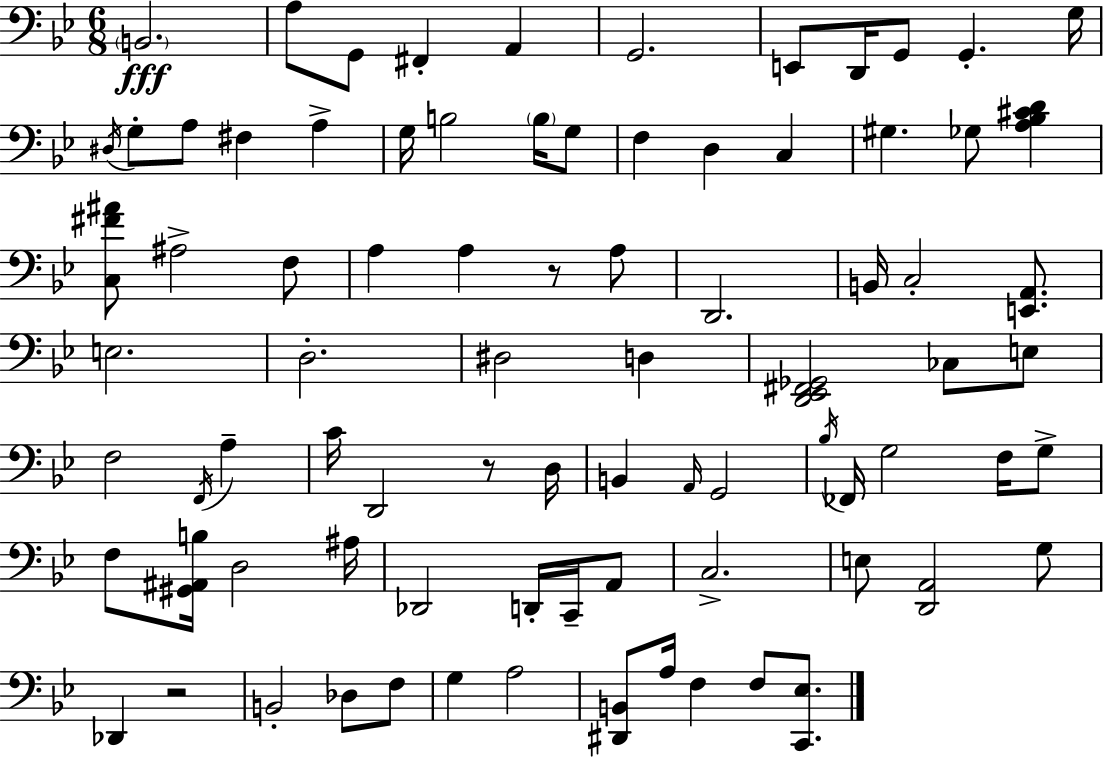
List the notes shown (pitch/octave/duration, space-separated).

B2/h. A3/e G2/e F#2/q A2/q G2/h. E2/e D2/s G2/e G2/q. G3/s {D#3/s} G3/e A3/e F#3/q A3/q G3/s B3/h B3/s G3/e F3/q D3/q C3/q G#3/q. Gb3/e [A3,Bb3,C#4,D4]/q [C3,F#4,A#4]/e A#3/h F3/e A3/q A3/q R/e A3/e D2/h. B2/s C3/h [E2,A2]/e. E3/h. D3/h. D#3/h D3/q [D2,Eb2,F#2,Gb2]/h Cb3/e E3/e F3/h {F2/s} A3/q C4/s D2/h R/e D3/s B2/q {A2/s} G2/h {Bb3/s} Fb2/s G3/h F3/s G3/e F3/e [G#2,A#2,B3]/s D3/h A#3/s Db2/h D2/s C2/s A2/e C3/h. E3/e [D2,A2]/h G3/e Db2/q R/h B2/h Db3/e F3/e G3/q A3/h [D#2,B2]/e A3/s F3/q F3/e [C2,Eb3]/e.